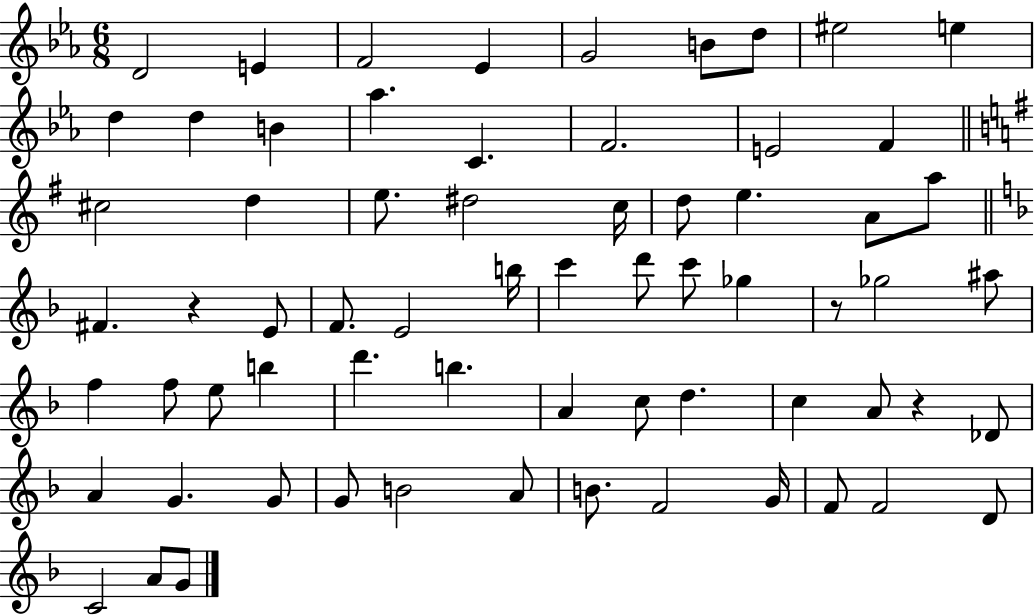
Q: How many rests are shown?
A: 3